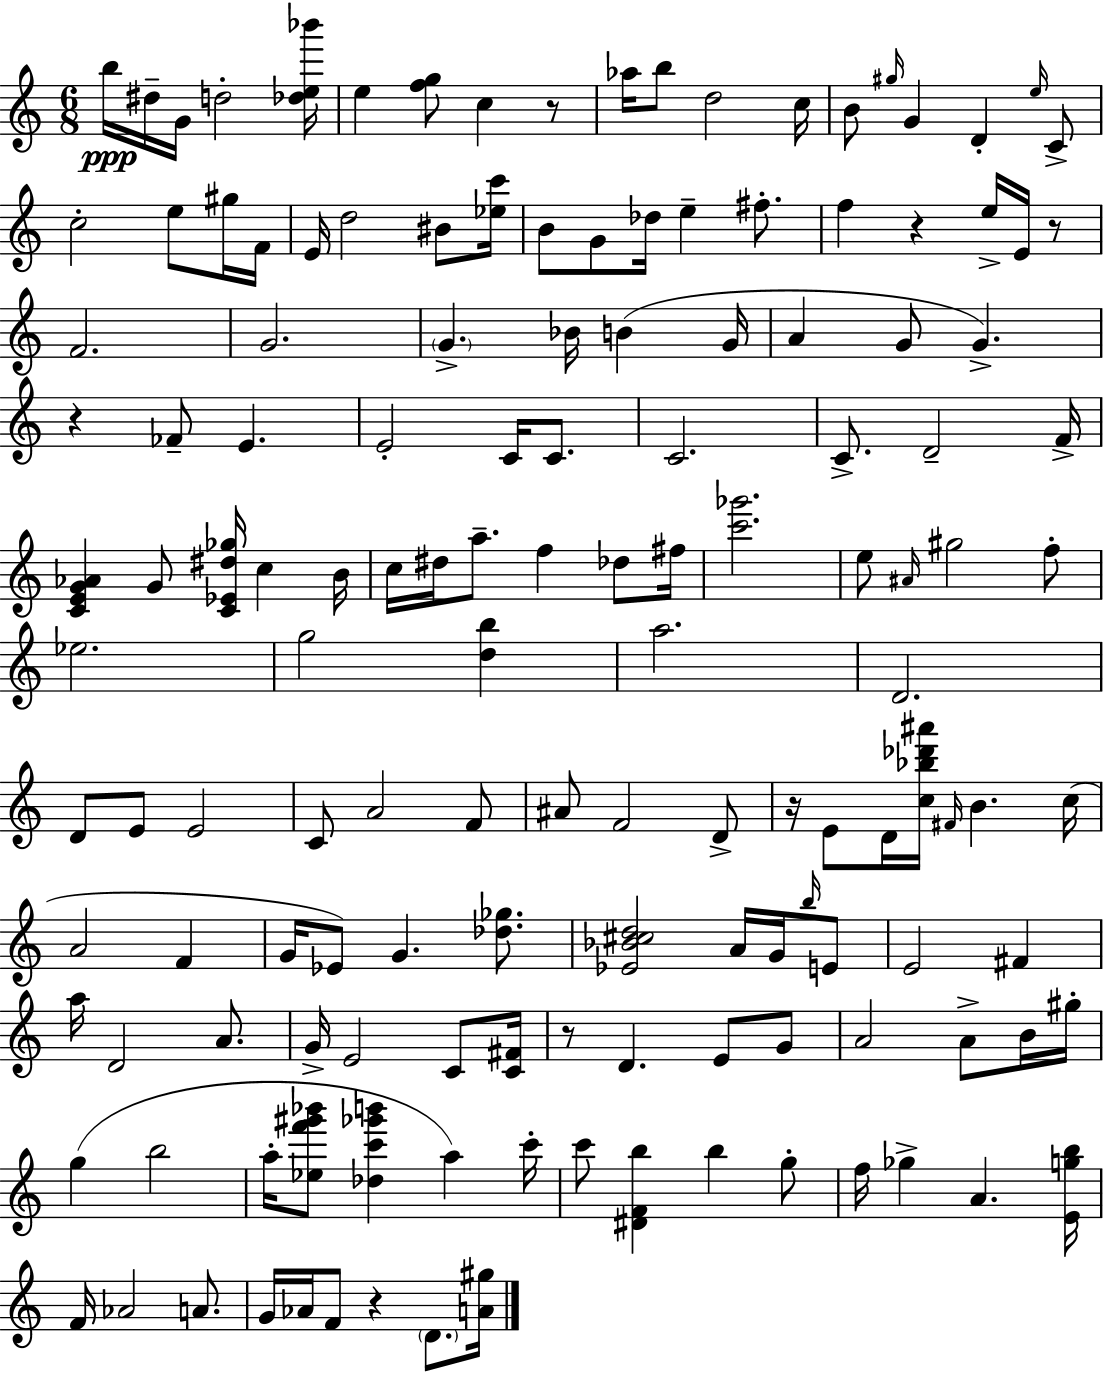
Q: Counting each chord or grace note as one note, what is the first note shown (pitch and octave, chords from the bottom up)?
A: B5